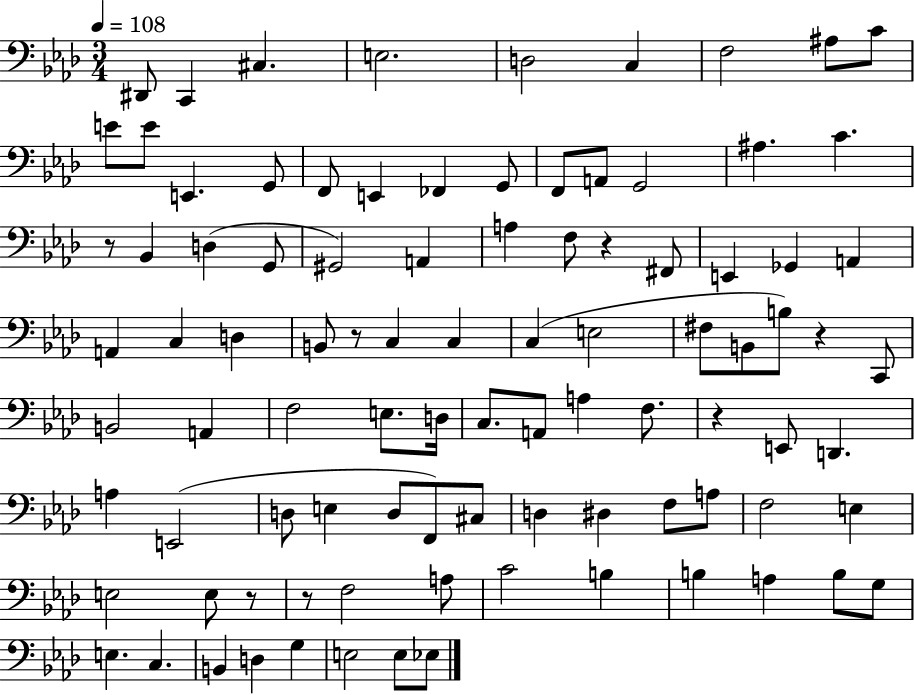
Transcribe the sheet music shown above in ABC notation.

X:1
T:
M:3/4
L:1/8
Q:1/4=108
K:Ab clef=bass
^D,, C,,2 ^C,3 | =E,6 | =D,4 C,2 | F,4 ^A, C |
=E =E =E,,3 G,, | F,, =E,,2 _F,,2 G,, | F,, =A,, G,,4 | ^A,3 C3 |
z B,,2 (=D,2 G,, | ^G,,4) =A,,2 | =A,2 F, z2 ^F,, | =E,,2 _G,,2 =A,,2 |
=A,,2 C,2 =D,2 | =B,, z C,2 C,2 | (C,2 =E,4 | ^F, =B,, =B,) z2 C,, |
=B,,4 =A,,2 | F,4 =E,3/2 =D,/2 | C,3/2 =A,, =A,2 F,3/2 | z2 =E,, =D,,3 |
=A,2 (=E,,4 | =D, =E,2 =D, F,,) ^C, | =D,2 ^D,2 F, =A, | F,4 =E,2 |
=E,4 =E, z | z F,4 =A, | C4 =B,2 | =B,2 =A,2 =B, G, |
=E,3 C,3 | =B,,2 =D,2 G,2 | =E,4 =E, _E, |]